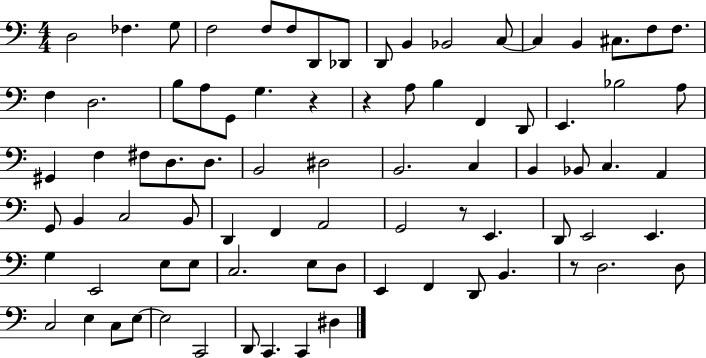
X:1
T:
M:4/4
L:1/8
K:C clef=bass
D,4 _F,3 G, | F,4 F, F, D,, _D,, | D,, B,,2 _B,,4 C,- | C,2 B,,2 ^C,3/2 F, F,3/2 |
F,2 D,6 | B, A, G,, G,3 z2 | z2 A, B,2 F,,2 D,, | E,,3 _B,4 A, |
^G,,2 F,2 ^F, D,3/2 D,3/2 | B,,4 ^D,4 | B,,6 C,2 | B,,2 _B,, C,3 A,,2 |
G,, B,,2 C,4 B,, | D,,2 F,,2 A,,4 | G,,4 z E,,3 | D,, E,,4 E,,3 |
G,2 E,,4 E, E, | C,6 E, D, | E,,2 F,,2 D,, B,,3 | z D,6 D, |
C,4 E,2 C, E,- | E,4 C,,4 | D,, C,,3 C,,2 ^D,2 |]